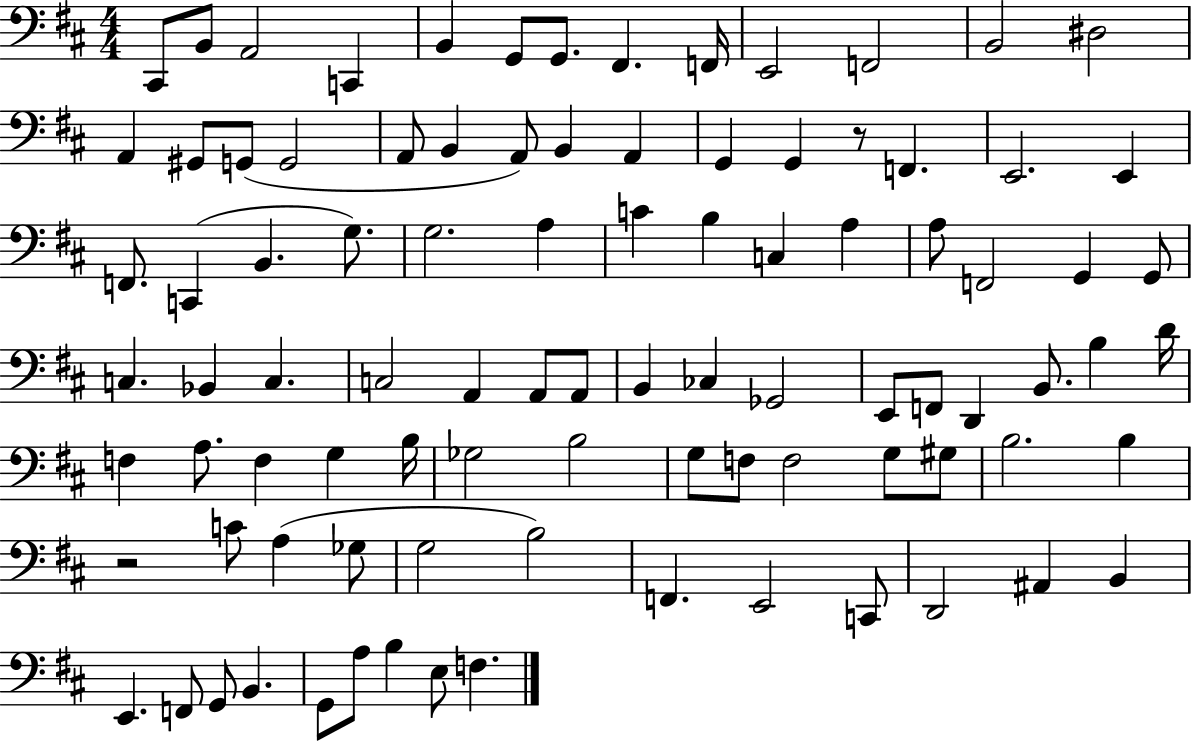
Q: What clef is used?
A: bass